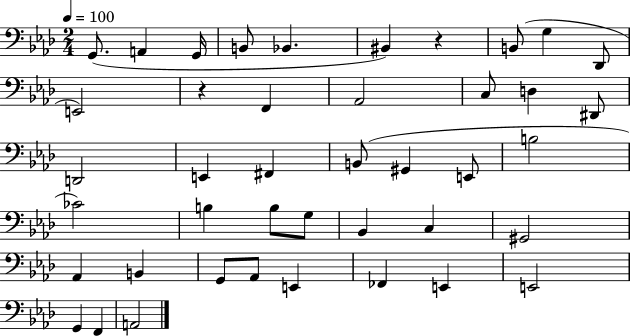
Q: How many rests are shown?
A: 2